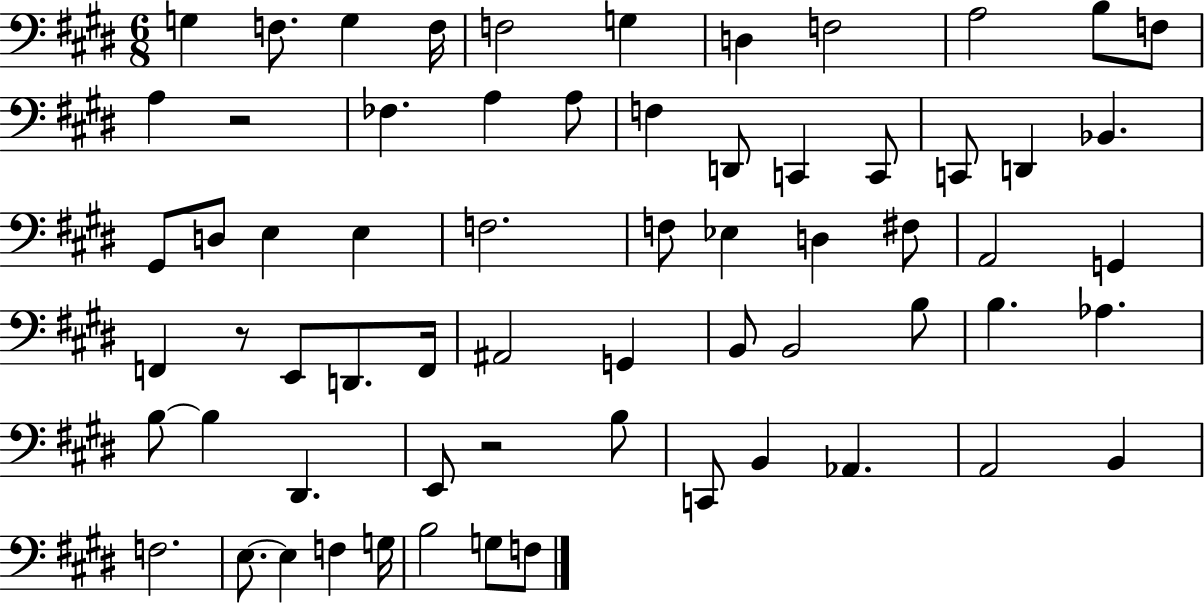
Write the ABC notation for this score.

X:1
T:
M:6/8
L:1/8
K:E clef=bass
=G,2 =F,3/2 =G,2 =F,/2 | =F,4 =G,2 | =D,2 =F,4 | A,4 B, =F, |
A,2 z4 | _F,3 A,2 A, | =F,2 =D,, =C,,2 =C,, | =C,, =D,,2 _B,,3 |
G,, =D, E,2 E,2 | =F,6 | =F, _E,2 =D,2 ^F, | A,,4 =G,,2 |
=F,,2 z E,, =D,,3/2 =F,,/2 | ^A,,4 =G,,2 | B,, B,,4 B, | B,3 _A,3 |
B,- B,2 D,,3 | E,, z4 B, | =C,, B,,2 _A,,3 | A,,4 B,,2 |
=F,6 | E,3/2- E,2 =F,2 =G,/2 | B,4 =G, =F, |]